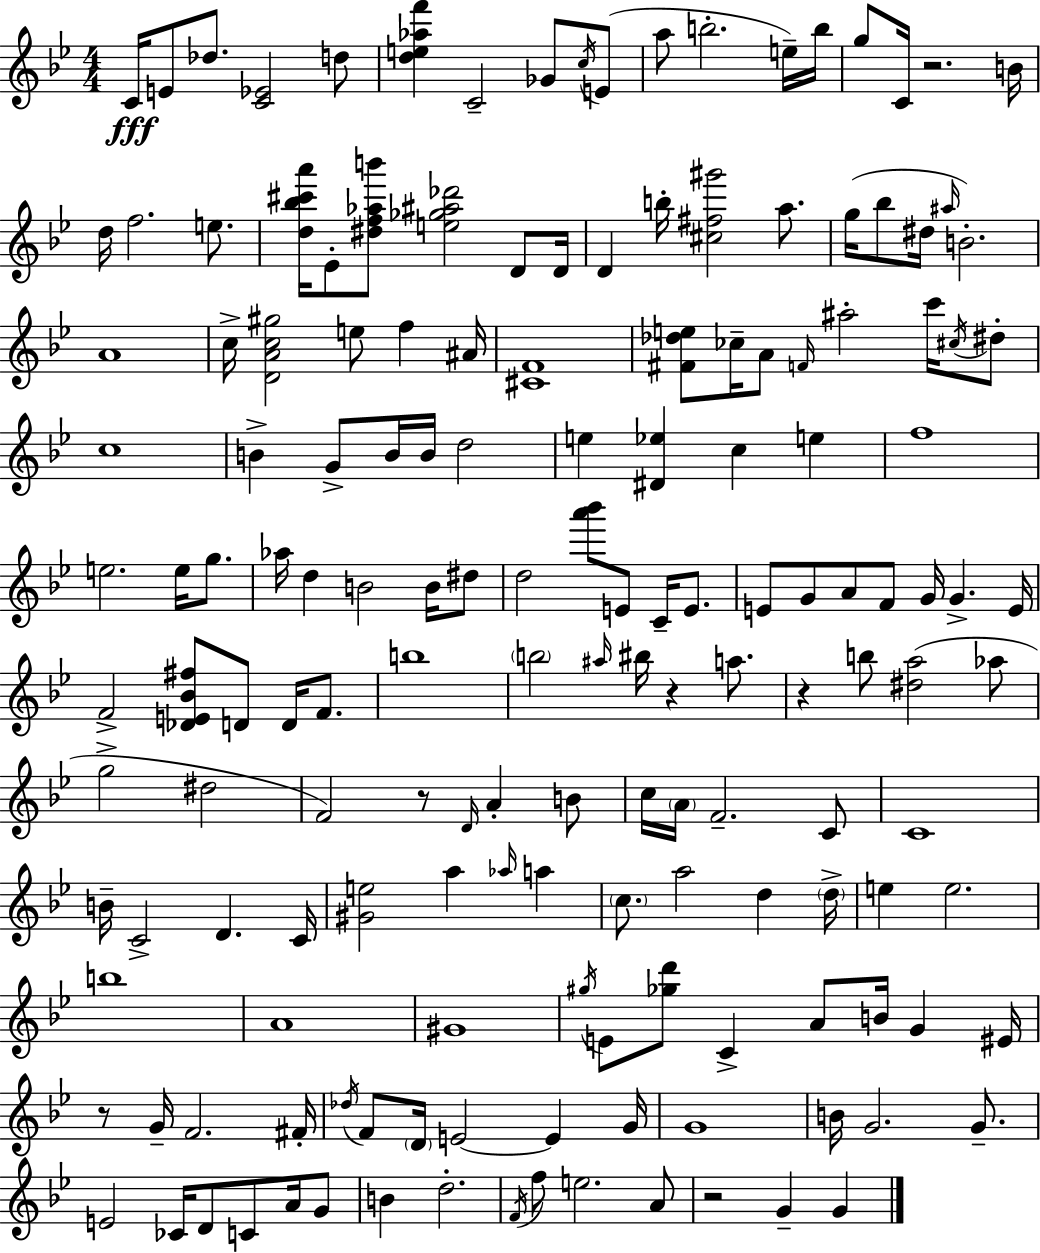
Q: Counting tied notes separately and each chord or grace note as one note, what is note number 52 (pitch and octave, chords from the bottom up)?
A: B4